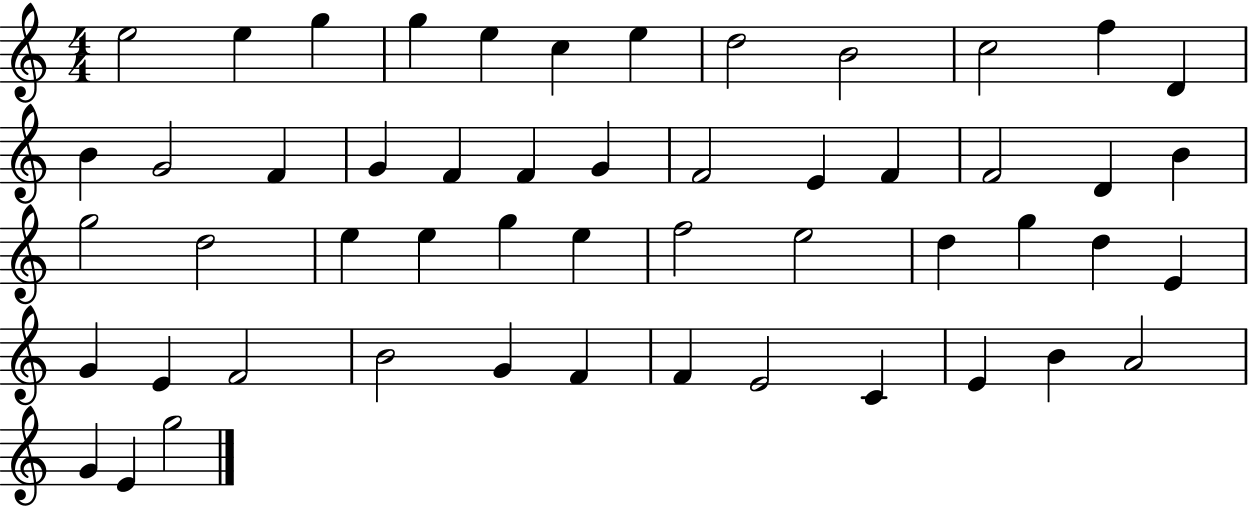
X:1
T:
M:4/4
L:1/8
K:C
e4 e2 g2 | g2 e2 c2 e2 | d4 B4 | c4 f2 D2 |
B2 G4 F2 | G2 F2 F2 G2 | F4 E2 F2 | F4 D2 B2 |
g4 d4 | e2 e2 g2 e2 | f4 e4 | d2 g2 d2 E2 |
G2 E2 F4 | B4 G2 F2 | F2 E4 C2 | E2 B2 A4 |
G2 E2 g4 |]